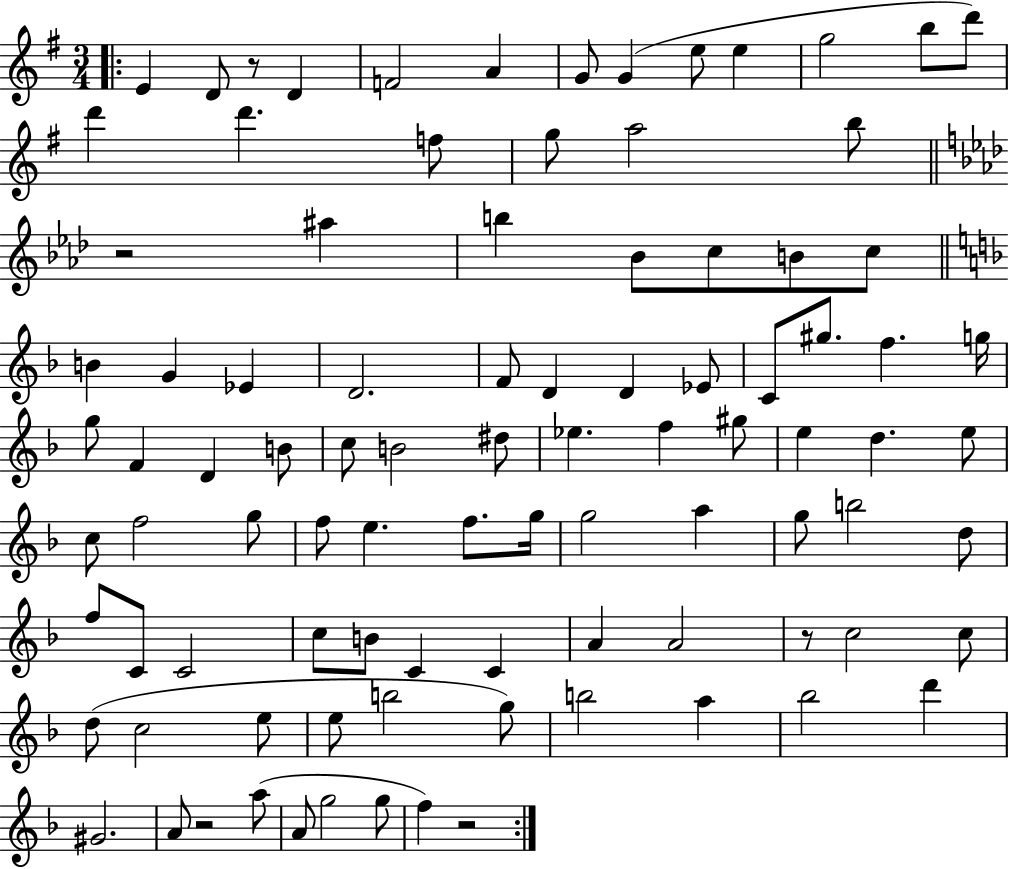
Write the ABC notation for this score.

X:1
T:
M:3/4
L:1/8
K:G
|: E2 D z D2 | =F4 A2 | G (G2 e e2 | g4 b d') |
d'2 d'3 =f | g a4 b ||
K:Fm
z4 ^a2 | =b2 _B c =B c ||
K:Dm
=B2 G2 _E2 | D6 | F D2 D2 _E | C ^g3/2 f3 =g/2 |
g F2 D2 =B | c =B4 ^d | _e3 f2 ^g | e2 d3 e |
c f4 g | f e3 f3/2 g/2 | g4 a2 | g =b4 d |
f C C4 | c =B C2 C2 | A2 A4 | z c4 c |
(d c4 e | e =b4 g) | =b4 a2 | b4 d'2 |
^G6 | A z4 (a | A g4 g | f2) z4 :|